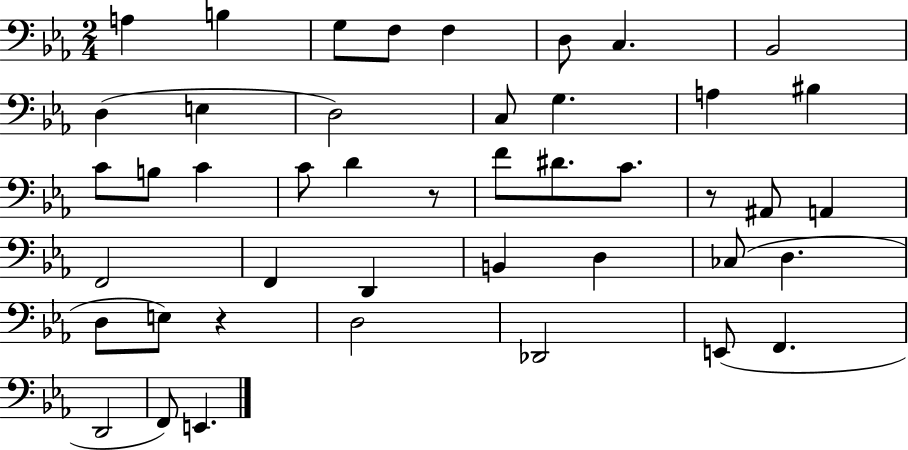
X:1
T:
M:2/4
L:1/8
K:Eb clef=bass
=A,2 =B,2 | G, F, F,2 | D, C,3 | B,,4 |
(D,2 =E,2 | D,4) | C, G,3 | =A,2 ^B,2 |
C =B, C2 | C D2 z | F ^D3/2 C3/2 | z ^A,, =A,,2 |
F,,4 | F,,2 D,,2 | =B,,2 D,2 | (_C, D,3 |
D, =E,) z2 | D,4 | _D,,4 | (=E,, F,,3 |
D,,4 | F,,) =E,,3 |]